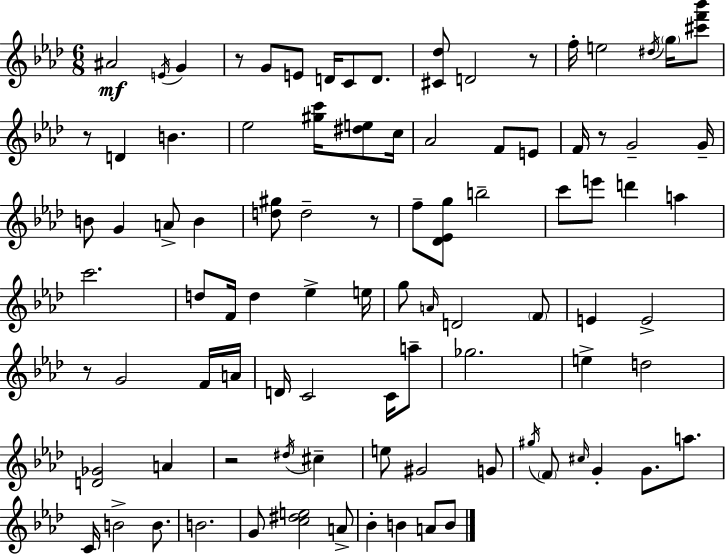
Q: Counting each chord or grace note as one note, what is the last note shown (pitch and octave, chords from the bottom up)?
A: B4